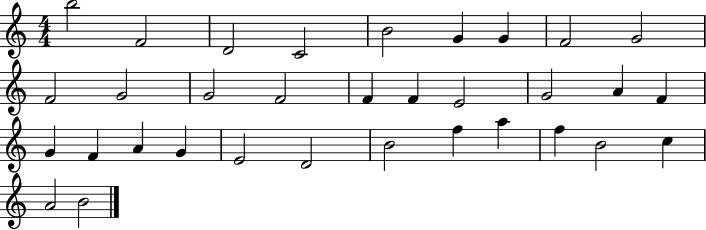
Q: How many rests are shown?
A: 0